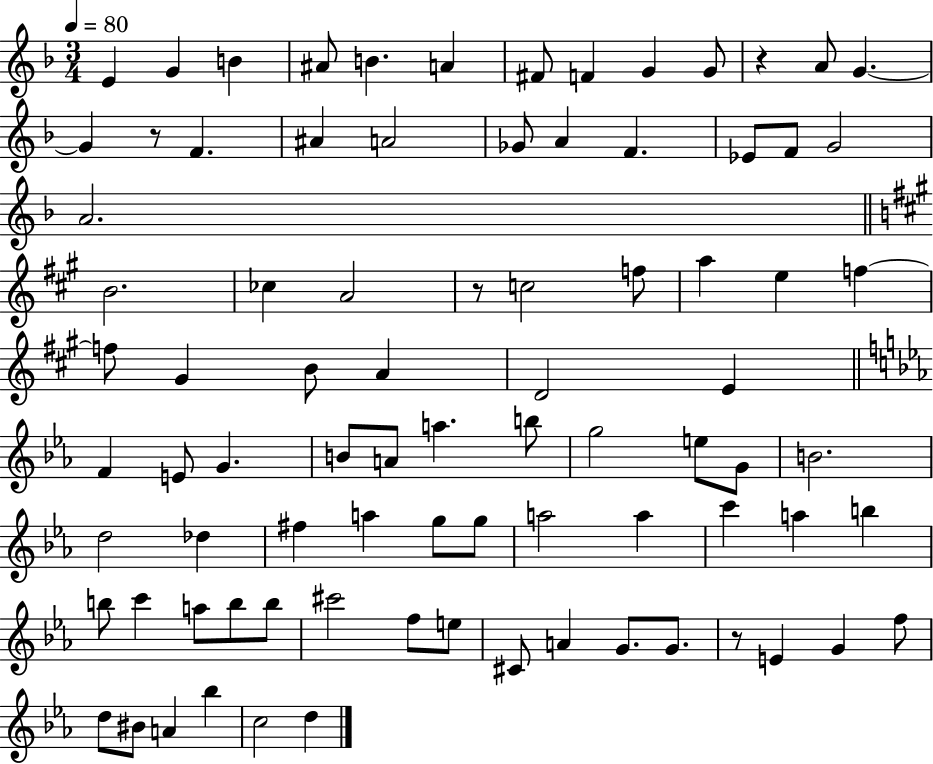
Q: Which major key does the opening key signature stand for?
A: F major